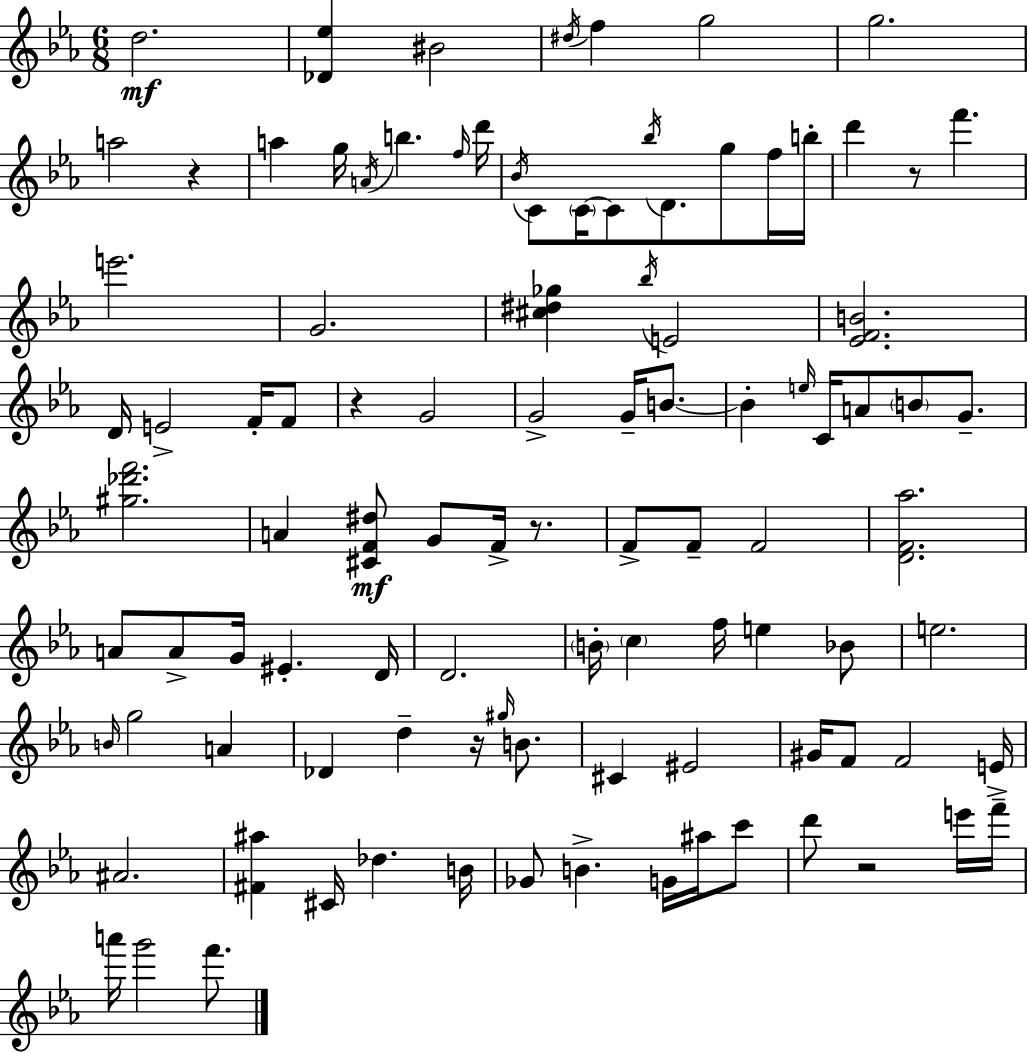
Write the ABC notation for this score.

X:1
T:
M:6/8
L:1/8
K:Cm
!mf!d6 | [_De]2 ^B4 | {/^d/2} f2 g4 | g6 |
=a4 z2 | =a2 g/2 {/=A/2} =b3 {f/2} d'/2 | {/B/2} C C/2- C {/b/2} D3/2 g f/2 .=b/2 | d'2 z f'3 |
=e'6 | G6 | [^c^d_g]2 {/b/2} =E4 | [EF=B]6 |
D/2 !accent!=E4 .F/2 F | z2 G4 | !accent!G4 !tenuto!G/2 =B3/2- | .=B2 {=e/2} C/2 =A =B !tenuto!G3/2 |
[^g_d'f']6 | =A2 !mf![^CF^d] G !accent!F/2 z3/2 | !accent!F !tenuto!F F4 | [DFa]6 |
=A !accent!=A G/2 .^E3 D/2 | D6 | .=B/2 c2 f/2 =e2 _B | =e6 |
{=B/2} g4 =A2 | _D2 !tenuto!=d2 z/2 {^g/2} =B3/2 | ^C2 ^E4 | ^G/2 F F4 !accent!=E/2 |
^A6 | [^F^a]2 ^C/2 _d3 =B/2 | _G !accent!=B3 =G/2 ^a/2 c' | d' z4 =e'/2 !tenuto!f'/2 |
=a'/2 g'4 f'3/2 |]